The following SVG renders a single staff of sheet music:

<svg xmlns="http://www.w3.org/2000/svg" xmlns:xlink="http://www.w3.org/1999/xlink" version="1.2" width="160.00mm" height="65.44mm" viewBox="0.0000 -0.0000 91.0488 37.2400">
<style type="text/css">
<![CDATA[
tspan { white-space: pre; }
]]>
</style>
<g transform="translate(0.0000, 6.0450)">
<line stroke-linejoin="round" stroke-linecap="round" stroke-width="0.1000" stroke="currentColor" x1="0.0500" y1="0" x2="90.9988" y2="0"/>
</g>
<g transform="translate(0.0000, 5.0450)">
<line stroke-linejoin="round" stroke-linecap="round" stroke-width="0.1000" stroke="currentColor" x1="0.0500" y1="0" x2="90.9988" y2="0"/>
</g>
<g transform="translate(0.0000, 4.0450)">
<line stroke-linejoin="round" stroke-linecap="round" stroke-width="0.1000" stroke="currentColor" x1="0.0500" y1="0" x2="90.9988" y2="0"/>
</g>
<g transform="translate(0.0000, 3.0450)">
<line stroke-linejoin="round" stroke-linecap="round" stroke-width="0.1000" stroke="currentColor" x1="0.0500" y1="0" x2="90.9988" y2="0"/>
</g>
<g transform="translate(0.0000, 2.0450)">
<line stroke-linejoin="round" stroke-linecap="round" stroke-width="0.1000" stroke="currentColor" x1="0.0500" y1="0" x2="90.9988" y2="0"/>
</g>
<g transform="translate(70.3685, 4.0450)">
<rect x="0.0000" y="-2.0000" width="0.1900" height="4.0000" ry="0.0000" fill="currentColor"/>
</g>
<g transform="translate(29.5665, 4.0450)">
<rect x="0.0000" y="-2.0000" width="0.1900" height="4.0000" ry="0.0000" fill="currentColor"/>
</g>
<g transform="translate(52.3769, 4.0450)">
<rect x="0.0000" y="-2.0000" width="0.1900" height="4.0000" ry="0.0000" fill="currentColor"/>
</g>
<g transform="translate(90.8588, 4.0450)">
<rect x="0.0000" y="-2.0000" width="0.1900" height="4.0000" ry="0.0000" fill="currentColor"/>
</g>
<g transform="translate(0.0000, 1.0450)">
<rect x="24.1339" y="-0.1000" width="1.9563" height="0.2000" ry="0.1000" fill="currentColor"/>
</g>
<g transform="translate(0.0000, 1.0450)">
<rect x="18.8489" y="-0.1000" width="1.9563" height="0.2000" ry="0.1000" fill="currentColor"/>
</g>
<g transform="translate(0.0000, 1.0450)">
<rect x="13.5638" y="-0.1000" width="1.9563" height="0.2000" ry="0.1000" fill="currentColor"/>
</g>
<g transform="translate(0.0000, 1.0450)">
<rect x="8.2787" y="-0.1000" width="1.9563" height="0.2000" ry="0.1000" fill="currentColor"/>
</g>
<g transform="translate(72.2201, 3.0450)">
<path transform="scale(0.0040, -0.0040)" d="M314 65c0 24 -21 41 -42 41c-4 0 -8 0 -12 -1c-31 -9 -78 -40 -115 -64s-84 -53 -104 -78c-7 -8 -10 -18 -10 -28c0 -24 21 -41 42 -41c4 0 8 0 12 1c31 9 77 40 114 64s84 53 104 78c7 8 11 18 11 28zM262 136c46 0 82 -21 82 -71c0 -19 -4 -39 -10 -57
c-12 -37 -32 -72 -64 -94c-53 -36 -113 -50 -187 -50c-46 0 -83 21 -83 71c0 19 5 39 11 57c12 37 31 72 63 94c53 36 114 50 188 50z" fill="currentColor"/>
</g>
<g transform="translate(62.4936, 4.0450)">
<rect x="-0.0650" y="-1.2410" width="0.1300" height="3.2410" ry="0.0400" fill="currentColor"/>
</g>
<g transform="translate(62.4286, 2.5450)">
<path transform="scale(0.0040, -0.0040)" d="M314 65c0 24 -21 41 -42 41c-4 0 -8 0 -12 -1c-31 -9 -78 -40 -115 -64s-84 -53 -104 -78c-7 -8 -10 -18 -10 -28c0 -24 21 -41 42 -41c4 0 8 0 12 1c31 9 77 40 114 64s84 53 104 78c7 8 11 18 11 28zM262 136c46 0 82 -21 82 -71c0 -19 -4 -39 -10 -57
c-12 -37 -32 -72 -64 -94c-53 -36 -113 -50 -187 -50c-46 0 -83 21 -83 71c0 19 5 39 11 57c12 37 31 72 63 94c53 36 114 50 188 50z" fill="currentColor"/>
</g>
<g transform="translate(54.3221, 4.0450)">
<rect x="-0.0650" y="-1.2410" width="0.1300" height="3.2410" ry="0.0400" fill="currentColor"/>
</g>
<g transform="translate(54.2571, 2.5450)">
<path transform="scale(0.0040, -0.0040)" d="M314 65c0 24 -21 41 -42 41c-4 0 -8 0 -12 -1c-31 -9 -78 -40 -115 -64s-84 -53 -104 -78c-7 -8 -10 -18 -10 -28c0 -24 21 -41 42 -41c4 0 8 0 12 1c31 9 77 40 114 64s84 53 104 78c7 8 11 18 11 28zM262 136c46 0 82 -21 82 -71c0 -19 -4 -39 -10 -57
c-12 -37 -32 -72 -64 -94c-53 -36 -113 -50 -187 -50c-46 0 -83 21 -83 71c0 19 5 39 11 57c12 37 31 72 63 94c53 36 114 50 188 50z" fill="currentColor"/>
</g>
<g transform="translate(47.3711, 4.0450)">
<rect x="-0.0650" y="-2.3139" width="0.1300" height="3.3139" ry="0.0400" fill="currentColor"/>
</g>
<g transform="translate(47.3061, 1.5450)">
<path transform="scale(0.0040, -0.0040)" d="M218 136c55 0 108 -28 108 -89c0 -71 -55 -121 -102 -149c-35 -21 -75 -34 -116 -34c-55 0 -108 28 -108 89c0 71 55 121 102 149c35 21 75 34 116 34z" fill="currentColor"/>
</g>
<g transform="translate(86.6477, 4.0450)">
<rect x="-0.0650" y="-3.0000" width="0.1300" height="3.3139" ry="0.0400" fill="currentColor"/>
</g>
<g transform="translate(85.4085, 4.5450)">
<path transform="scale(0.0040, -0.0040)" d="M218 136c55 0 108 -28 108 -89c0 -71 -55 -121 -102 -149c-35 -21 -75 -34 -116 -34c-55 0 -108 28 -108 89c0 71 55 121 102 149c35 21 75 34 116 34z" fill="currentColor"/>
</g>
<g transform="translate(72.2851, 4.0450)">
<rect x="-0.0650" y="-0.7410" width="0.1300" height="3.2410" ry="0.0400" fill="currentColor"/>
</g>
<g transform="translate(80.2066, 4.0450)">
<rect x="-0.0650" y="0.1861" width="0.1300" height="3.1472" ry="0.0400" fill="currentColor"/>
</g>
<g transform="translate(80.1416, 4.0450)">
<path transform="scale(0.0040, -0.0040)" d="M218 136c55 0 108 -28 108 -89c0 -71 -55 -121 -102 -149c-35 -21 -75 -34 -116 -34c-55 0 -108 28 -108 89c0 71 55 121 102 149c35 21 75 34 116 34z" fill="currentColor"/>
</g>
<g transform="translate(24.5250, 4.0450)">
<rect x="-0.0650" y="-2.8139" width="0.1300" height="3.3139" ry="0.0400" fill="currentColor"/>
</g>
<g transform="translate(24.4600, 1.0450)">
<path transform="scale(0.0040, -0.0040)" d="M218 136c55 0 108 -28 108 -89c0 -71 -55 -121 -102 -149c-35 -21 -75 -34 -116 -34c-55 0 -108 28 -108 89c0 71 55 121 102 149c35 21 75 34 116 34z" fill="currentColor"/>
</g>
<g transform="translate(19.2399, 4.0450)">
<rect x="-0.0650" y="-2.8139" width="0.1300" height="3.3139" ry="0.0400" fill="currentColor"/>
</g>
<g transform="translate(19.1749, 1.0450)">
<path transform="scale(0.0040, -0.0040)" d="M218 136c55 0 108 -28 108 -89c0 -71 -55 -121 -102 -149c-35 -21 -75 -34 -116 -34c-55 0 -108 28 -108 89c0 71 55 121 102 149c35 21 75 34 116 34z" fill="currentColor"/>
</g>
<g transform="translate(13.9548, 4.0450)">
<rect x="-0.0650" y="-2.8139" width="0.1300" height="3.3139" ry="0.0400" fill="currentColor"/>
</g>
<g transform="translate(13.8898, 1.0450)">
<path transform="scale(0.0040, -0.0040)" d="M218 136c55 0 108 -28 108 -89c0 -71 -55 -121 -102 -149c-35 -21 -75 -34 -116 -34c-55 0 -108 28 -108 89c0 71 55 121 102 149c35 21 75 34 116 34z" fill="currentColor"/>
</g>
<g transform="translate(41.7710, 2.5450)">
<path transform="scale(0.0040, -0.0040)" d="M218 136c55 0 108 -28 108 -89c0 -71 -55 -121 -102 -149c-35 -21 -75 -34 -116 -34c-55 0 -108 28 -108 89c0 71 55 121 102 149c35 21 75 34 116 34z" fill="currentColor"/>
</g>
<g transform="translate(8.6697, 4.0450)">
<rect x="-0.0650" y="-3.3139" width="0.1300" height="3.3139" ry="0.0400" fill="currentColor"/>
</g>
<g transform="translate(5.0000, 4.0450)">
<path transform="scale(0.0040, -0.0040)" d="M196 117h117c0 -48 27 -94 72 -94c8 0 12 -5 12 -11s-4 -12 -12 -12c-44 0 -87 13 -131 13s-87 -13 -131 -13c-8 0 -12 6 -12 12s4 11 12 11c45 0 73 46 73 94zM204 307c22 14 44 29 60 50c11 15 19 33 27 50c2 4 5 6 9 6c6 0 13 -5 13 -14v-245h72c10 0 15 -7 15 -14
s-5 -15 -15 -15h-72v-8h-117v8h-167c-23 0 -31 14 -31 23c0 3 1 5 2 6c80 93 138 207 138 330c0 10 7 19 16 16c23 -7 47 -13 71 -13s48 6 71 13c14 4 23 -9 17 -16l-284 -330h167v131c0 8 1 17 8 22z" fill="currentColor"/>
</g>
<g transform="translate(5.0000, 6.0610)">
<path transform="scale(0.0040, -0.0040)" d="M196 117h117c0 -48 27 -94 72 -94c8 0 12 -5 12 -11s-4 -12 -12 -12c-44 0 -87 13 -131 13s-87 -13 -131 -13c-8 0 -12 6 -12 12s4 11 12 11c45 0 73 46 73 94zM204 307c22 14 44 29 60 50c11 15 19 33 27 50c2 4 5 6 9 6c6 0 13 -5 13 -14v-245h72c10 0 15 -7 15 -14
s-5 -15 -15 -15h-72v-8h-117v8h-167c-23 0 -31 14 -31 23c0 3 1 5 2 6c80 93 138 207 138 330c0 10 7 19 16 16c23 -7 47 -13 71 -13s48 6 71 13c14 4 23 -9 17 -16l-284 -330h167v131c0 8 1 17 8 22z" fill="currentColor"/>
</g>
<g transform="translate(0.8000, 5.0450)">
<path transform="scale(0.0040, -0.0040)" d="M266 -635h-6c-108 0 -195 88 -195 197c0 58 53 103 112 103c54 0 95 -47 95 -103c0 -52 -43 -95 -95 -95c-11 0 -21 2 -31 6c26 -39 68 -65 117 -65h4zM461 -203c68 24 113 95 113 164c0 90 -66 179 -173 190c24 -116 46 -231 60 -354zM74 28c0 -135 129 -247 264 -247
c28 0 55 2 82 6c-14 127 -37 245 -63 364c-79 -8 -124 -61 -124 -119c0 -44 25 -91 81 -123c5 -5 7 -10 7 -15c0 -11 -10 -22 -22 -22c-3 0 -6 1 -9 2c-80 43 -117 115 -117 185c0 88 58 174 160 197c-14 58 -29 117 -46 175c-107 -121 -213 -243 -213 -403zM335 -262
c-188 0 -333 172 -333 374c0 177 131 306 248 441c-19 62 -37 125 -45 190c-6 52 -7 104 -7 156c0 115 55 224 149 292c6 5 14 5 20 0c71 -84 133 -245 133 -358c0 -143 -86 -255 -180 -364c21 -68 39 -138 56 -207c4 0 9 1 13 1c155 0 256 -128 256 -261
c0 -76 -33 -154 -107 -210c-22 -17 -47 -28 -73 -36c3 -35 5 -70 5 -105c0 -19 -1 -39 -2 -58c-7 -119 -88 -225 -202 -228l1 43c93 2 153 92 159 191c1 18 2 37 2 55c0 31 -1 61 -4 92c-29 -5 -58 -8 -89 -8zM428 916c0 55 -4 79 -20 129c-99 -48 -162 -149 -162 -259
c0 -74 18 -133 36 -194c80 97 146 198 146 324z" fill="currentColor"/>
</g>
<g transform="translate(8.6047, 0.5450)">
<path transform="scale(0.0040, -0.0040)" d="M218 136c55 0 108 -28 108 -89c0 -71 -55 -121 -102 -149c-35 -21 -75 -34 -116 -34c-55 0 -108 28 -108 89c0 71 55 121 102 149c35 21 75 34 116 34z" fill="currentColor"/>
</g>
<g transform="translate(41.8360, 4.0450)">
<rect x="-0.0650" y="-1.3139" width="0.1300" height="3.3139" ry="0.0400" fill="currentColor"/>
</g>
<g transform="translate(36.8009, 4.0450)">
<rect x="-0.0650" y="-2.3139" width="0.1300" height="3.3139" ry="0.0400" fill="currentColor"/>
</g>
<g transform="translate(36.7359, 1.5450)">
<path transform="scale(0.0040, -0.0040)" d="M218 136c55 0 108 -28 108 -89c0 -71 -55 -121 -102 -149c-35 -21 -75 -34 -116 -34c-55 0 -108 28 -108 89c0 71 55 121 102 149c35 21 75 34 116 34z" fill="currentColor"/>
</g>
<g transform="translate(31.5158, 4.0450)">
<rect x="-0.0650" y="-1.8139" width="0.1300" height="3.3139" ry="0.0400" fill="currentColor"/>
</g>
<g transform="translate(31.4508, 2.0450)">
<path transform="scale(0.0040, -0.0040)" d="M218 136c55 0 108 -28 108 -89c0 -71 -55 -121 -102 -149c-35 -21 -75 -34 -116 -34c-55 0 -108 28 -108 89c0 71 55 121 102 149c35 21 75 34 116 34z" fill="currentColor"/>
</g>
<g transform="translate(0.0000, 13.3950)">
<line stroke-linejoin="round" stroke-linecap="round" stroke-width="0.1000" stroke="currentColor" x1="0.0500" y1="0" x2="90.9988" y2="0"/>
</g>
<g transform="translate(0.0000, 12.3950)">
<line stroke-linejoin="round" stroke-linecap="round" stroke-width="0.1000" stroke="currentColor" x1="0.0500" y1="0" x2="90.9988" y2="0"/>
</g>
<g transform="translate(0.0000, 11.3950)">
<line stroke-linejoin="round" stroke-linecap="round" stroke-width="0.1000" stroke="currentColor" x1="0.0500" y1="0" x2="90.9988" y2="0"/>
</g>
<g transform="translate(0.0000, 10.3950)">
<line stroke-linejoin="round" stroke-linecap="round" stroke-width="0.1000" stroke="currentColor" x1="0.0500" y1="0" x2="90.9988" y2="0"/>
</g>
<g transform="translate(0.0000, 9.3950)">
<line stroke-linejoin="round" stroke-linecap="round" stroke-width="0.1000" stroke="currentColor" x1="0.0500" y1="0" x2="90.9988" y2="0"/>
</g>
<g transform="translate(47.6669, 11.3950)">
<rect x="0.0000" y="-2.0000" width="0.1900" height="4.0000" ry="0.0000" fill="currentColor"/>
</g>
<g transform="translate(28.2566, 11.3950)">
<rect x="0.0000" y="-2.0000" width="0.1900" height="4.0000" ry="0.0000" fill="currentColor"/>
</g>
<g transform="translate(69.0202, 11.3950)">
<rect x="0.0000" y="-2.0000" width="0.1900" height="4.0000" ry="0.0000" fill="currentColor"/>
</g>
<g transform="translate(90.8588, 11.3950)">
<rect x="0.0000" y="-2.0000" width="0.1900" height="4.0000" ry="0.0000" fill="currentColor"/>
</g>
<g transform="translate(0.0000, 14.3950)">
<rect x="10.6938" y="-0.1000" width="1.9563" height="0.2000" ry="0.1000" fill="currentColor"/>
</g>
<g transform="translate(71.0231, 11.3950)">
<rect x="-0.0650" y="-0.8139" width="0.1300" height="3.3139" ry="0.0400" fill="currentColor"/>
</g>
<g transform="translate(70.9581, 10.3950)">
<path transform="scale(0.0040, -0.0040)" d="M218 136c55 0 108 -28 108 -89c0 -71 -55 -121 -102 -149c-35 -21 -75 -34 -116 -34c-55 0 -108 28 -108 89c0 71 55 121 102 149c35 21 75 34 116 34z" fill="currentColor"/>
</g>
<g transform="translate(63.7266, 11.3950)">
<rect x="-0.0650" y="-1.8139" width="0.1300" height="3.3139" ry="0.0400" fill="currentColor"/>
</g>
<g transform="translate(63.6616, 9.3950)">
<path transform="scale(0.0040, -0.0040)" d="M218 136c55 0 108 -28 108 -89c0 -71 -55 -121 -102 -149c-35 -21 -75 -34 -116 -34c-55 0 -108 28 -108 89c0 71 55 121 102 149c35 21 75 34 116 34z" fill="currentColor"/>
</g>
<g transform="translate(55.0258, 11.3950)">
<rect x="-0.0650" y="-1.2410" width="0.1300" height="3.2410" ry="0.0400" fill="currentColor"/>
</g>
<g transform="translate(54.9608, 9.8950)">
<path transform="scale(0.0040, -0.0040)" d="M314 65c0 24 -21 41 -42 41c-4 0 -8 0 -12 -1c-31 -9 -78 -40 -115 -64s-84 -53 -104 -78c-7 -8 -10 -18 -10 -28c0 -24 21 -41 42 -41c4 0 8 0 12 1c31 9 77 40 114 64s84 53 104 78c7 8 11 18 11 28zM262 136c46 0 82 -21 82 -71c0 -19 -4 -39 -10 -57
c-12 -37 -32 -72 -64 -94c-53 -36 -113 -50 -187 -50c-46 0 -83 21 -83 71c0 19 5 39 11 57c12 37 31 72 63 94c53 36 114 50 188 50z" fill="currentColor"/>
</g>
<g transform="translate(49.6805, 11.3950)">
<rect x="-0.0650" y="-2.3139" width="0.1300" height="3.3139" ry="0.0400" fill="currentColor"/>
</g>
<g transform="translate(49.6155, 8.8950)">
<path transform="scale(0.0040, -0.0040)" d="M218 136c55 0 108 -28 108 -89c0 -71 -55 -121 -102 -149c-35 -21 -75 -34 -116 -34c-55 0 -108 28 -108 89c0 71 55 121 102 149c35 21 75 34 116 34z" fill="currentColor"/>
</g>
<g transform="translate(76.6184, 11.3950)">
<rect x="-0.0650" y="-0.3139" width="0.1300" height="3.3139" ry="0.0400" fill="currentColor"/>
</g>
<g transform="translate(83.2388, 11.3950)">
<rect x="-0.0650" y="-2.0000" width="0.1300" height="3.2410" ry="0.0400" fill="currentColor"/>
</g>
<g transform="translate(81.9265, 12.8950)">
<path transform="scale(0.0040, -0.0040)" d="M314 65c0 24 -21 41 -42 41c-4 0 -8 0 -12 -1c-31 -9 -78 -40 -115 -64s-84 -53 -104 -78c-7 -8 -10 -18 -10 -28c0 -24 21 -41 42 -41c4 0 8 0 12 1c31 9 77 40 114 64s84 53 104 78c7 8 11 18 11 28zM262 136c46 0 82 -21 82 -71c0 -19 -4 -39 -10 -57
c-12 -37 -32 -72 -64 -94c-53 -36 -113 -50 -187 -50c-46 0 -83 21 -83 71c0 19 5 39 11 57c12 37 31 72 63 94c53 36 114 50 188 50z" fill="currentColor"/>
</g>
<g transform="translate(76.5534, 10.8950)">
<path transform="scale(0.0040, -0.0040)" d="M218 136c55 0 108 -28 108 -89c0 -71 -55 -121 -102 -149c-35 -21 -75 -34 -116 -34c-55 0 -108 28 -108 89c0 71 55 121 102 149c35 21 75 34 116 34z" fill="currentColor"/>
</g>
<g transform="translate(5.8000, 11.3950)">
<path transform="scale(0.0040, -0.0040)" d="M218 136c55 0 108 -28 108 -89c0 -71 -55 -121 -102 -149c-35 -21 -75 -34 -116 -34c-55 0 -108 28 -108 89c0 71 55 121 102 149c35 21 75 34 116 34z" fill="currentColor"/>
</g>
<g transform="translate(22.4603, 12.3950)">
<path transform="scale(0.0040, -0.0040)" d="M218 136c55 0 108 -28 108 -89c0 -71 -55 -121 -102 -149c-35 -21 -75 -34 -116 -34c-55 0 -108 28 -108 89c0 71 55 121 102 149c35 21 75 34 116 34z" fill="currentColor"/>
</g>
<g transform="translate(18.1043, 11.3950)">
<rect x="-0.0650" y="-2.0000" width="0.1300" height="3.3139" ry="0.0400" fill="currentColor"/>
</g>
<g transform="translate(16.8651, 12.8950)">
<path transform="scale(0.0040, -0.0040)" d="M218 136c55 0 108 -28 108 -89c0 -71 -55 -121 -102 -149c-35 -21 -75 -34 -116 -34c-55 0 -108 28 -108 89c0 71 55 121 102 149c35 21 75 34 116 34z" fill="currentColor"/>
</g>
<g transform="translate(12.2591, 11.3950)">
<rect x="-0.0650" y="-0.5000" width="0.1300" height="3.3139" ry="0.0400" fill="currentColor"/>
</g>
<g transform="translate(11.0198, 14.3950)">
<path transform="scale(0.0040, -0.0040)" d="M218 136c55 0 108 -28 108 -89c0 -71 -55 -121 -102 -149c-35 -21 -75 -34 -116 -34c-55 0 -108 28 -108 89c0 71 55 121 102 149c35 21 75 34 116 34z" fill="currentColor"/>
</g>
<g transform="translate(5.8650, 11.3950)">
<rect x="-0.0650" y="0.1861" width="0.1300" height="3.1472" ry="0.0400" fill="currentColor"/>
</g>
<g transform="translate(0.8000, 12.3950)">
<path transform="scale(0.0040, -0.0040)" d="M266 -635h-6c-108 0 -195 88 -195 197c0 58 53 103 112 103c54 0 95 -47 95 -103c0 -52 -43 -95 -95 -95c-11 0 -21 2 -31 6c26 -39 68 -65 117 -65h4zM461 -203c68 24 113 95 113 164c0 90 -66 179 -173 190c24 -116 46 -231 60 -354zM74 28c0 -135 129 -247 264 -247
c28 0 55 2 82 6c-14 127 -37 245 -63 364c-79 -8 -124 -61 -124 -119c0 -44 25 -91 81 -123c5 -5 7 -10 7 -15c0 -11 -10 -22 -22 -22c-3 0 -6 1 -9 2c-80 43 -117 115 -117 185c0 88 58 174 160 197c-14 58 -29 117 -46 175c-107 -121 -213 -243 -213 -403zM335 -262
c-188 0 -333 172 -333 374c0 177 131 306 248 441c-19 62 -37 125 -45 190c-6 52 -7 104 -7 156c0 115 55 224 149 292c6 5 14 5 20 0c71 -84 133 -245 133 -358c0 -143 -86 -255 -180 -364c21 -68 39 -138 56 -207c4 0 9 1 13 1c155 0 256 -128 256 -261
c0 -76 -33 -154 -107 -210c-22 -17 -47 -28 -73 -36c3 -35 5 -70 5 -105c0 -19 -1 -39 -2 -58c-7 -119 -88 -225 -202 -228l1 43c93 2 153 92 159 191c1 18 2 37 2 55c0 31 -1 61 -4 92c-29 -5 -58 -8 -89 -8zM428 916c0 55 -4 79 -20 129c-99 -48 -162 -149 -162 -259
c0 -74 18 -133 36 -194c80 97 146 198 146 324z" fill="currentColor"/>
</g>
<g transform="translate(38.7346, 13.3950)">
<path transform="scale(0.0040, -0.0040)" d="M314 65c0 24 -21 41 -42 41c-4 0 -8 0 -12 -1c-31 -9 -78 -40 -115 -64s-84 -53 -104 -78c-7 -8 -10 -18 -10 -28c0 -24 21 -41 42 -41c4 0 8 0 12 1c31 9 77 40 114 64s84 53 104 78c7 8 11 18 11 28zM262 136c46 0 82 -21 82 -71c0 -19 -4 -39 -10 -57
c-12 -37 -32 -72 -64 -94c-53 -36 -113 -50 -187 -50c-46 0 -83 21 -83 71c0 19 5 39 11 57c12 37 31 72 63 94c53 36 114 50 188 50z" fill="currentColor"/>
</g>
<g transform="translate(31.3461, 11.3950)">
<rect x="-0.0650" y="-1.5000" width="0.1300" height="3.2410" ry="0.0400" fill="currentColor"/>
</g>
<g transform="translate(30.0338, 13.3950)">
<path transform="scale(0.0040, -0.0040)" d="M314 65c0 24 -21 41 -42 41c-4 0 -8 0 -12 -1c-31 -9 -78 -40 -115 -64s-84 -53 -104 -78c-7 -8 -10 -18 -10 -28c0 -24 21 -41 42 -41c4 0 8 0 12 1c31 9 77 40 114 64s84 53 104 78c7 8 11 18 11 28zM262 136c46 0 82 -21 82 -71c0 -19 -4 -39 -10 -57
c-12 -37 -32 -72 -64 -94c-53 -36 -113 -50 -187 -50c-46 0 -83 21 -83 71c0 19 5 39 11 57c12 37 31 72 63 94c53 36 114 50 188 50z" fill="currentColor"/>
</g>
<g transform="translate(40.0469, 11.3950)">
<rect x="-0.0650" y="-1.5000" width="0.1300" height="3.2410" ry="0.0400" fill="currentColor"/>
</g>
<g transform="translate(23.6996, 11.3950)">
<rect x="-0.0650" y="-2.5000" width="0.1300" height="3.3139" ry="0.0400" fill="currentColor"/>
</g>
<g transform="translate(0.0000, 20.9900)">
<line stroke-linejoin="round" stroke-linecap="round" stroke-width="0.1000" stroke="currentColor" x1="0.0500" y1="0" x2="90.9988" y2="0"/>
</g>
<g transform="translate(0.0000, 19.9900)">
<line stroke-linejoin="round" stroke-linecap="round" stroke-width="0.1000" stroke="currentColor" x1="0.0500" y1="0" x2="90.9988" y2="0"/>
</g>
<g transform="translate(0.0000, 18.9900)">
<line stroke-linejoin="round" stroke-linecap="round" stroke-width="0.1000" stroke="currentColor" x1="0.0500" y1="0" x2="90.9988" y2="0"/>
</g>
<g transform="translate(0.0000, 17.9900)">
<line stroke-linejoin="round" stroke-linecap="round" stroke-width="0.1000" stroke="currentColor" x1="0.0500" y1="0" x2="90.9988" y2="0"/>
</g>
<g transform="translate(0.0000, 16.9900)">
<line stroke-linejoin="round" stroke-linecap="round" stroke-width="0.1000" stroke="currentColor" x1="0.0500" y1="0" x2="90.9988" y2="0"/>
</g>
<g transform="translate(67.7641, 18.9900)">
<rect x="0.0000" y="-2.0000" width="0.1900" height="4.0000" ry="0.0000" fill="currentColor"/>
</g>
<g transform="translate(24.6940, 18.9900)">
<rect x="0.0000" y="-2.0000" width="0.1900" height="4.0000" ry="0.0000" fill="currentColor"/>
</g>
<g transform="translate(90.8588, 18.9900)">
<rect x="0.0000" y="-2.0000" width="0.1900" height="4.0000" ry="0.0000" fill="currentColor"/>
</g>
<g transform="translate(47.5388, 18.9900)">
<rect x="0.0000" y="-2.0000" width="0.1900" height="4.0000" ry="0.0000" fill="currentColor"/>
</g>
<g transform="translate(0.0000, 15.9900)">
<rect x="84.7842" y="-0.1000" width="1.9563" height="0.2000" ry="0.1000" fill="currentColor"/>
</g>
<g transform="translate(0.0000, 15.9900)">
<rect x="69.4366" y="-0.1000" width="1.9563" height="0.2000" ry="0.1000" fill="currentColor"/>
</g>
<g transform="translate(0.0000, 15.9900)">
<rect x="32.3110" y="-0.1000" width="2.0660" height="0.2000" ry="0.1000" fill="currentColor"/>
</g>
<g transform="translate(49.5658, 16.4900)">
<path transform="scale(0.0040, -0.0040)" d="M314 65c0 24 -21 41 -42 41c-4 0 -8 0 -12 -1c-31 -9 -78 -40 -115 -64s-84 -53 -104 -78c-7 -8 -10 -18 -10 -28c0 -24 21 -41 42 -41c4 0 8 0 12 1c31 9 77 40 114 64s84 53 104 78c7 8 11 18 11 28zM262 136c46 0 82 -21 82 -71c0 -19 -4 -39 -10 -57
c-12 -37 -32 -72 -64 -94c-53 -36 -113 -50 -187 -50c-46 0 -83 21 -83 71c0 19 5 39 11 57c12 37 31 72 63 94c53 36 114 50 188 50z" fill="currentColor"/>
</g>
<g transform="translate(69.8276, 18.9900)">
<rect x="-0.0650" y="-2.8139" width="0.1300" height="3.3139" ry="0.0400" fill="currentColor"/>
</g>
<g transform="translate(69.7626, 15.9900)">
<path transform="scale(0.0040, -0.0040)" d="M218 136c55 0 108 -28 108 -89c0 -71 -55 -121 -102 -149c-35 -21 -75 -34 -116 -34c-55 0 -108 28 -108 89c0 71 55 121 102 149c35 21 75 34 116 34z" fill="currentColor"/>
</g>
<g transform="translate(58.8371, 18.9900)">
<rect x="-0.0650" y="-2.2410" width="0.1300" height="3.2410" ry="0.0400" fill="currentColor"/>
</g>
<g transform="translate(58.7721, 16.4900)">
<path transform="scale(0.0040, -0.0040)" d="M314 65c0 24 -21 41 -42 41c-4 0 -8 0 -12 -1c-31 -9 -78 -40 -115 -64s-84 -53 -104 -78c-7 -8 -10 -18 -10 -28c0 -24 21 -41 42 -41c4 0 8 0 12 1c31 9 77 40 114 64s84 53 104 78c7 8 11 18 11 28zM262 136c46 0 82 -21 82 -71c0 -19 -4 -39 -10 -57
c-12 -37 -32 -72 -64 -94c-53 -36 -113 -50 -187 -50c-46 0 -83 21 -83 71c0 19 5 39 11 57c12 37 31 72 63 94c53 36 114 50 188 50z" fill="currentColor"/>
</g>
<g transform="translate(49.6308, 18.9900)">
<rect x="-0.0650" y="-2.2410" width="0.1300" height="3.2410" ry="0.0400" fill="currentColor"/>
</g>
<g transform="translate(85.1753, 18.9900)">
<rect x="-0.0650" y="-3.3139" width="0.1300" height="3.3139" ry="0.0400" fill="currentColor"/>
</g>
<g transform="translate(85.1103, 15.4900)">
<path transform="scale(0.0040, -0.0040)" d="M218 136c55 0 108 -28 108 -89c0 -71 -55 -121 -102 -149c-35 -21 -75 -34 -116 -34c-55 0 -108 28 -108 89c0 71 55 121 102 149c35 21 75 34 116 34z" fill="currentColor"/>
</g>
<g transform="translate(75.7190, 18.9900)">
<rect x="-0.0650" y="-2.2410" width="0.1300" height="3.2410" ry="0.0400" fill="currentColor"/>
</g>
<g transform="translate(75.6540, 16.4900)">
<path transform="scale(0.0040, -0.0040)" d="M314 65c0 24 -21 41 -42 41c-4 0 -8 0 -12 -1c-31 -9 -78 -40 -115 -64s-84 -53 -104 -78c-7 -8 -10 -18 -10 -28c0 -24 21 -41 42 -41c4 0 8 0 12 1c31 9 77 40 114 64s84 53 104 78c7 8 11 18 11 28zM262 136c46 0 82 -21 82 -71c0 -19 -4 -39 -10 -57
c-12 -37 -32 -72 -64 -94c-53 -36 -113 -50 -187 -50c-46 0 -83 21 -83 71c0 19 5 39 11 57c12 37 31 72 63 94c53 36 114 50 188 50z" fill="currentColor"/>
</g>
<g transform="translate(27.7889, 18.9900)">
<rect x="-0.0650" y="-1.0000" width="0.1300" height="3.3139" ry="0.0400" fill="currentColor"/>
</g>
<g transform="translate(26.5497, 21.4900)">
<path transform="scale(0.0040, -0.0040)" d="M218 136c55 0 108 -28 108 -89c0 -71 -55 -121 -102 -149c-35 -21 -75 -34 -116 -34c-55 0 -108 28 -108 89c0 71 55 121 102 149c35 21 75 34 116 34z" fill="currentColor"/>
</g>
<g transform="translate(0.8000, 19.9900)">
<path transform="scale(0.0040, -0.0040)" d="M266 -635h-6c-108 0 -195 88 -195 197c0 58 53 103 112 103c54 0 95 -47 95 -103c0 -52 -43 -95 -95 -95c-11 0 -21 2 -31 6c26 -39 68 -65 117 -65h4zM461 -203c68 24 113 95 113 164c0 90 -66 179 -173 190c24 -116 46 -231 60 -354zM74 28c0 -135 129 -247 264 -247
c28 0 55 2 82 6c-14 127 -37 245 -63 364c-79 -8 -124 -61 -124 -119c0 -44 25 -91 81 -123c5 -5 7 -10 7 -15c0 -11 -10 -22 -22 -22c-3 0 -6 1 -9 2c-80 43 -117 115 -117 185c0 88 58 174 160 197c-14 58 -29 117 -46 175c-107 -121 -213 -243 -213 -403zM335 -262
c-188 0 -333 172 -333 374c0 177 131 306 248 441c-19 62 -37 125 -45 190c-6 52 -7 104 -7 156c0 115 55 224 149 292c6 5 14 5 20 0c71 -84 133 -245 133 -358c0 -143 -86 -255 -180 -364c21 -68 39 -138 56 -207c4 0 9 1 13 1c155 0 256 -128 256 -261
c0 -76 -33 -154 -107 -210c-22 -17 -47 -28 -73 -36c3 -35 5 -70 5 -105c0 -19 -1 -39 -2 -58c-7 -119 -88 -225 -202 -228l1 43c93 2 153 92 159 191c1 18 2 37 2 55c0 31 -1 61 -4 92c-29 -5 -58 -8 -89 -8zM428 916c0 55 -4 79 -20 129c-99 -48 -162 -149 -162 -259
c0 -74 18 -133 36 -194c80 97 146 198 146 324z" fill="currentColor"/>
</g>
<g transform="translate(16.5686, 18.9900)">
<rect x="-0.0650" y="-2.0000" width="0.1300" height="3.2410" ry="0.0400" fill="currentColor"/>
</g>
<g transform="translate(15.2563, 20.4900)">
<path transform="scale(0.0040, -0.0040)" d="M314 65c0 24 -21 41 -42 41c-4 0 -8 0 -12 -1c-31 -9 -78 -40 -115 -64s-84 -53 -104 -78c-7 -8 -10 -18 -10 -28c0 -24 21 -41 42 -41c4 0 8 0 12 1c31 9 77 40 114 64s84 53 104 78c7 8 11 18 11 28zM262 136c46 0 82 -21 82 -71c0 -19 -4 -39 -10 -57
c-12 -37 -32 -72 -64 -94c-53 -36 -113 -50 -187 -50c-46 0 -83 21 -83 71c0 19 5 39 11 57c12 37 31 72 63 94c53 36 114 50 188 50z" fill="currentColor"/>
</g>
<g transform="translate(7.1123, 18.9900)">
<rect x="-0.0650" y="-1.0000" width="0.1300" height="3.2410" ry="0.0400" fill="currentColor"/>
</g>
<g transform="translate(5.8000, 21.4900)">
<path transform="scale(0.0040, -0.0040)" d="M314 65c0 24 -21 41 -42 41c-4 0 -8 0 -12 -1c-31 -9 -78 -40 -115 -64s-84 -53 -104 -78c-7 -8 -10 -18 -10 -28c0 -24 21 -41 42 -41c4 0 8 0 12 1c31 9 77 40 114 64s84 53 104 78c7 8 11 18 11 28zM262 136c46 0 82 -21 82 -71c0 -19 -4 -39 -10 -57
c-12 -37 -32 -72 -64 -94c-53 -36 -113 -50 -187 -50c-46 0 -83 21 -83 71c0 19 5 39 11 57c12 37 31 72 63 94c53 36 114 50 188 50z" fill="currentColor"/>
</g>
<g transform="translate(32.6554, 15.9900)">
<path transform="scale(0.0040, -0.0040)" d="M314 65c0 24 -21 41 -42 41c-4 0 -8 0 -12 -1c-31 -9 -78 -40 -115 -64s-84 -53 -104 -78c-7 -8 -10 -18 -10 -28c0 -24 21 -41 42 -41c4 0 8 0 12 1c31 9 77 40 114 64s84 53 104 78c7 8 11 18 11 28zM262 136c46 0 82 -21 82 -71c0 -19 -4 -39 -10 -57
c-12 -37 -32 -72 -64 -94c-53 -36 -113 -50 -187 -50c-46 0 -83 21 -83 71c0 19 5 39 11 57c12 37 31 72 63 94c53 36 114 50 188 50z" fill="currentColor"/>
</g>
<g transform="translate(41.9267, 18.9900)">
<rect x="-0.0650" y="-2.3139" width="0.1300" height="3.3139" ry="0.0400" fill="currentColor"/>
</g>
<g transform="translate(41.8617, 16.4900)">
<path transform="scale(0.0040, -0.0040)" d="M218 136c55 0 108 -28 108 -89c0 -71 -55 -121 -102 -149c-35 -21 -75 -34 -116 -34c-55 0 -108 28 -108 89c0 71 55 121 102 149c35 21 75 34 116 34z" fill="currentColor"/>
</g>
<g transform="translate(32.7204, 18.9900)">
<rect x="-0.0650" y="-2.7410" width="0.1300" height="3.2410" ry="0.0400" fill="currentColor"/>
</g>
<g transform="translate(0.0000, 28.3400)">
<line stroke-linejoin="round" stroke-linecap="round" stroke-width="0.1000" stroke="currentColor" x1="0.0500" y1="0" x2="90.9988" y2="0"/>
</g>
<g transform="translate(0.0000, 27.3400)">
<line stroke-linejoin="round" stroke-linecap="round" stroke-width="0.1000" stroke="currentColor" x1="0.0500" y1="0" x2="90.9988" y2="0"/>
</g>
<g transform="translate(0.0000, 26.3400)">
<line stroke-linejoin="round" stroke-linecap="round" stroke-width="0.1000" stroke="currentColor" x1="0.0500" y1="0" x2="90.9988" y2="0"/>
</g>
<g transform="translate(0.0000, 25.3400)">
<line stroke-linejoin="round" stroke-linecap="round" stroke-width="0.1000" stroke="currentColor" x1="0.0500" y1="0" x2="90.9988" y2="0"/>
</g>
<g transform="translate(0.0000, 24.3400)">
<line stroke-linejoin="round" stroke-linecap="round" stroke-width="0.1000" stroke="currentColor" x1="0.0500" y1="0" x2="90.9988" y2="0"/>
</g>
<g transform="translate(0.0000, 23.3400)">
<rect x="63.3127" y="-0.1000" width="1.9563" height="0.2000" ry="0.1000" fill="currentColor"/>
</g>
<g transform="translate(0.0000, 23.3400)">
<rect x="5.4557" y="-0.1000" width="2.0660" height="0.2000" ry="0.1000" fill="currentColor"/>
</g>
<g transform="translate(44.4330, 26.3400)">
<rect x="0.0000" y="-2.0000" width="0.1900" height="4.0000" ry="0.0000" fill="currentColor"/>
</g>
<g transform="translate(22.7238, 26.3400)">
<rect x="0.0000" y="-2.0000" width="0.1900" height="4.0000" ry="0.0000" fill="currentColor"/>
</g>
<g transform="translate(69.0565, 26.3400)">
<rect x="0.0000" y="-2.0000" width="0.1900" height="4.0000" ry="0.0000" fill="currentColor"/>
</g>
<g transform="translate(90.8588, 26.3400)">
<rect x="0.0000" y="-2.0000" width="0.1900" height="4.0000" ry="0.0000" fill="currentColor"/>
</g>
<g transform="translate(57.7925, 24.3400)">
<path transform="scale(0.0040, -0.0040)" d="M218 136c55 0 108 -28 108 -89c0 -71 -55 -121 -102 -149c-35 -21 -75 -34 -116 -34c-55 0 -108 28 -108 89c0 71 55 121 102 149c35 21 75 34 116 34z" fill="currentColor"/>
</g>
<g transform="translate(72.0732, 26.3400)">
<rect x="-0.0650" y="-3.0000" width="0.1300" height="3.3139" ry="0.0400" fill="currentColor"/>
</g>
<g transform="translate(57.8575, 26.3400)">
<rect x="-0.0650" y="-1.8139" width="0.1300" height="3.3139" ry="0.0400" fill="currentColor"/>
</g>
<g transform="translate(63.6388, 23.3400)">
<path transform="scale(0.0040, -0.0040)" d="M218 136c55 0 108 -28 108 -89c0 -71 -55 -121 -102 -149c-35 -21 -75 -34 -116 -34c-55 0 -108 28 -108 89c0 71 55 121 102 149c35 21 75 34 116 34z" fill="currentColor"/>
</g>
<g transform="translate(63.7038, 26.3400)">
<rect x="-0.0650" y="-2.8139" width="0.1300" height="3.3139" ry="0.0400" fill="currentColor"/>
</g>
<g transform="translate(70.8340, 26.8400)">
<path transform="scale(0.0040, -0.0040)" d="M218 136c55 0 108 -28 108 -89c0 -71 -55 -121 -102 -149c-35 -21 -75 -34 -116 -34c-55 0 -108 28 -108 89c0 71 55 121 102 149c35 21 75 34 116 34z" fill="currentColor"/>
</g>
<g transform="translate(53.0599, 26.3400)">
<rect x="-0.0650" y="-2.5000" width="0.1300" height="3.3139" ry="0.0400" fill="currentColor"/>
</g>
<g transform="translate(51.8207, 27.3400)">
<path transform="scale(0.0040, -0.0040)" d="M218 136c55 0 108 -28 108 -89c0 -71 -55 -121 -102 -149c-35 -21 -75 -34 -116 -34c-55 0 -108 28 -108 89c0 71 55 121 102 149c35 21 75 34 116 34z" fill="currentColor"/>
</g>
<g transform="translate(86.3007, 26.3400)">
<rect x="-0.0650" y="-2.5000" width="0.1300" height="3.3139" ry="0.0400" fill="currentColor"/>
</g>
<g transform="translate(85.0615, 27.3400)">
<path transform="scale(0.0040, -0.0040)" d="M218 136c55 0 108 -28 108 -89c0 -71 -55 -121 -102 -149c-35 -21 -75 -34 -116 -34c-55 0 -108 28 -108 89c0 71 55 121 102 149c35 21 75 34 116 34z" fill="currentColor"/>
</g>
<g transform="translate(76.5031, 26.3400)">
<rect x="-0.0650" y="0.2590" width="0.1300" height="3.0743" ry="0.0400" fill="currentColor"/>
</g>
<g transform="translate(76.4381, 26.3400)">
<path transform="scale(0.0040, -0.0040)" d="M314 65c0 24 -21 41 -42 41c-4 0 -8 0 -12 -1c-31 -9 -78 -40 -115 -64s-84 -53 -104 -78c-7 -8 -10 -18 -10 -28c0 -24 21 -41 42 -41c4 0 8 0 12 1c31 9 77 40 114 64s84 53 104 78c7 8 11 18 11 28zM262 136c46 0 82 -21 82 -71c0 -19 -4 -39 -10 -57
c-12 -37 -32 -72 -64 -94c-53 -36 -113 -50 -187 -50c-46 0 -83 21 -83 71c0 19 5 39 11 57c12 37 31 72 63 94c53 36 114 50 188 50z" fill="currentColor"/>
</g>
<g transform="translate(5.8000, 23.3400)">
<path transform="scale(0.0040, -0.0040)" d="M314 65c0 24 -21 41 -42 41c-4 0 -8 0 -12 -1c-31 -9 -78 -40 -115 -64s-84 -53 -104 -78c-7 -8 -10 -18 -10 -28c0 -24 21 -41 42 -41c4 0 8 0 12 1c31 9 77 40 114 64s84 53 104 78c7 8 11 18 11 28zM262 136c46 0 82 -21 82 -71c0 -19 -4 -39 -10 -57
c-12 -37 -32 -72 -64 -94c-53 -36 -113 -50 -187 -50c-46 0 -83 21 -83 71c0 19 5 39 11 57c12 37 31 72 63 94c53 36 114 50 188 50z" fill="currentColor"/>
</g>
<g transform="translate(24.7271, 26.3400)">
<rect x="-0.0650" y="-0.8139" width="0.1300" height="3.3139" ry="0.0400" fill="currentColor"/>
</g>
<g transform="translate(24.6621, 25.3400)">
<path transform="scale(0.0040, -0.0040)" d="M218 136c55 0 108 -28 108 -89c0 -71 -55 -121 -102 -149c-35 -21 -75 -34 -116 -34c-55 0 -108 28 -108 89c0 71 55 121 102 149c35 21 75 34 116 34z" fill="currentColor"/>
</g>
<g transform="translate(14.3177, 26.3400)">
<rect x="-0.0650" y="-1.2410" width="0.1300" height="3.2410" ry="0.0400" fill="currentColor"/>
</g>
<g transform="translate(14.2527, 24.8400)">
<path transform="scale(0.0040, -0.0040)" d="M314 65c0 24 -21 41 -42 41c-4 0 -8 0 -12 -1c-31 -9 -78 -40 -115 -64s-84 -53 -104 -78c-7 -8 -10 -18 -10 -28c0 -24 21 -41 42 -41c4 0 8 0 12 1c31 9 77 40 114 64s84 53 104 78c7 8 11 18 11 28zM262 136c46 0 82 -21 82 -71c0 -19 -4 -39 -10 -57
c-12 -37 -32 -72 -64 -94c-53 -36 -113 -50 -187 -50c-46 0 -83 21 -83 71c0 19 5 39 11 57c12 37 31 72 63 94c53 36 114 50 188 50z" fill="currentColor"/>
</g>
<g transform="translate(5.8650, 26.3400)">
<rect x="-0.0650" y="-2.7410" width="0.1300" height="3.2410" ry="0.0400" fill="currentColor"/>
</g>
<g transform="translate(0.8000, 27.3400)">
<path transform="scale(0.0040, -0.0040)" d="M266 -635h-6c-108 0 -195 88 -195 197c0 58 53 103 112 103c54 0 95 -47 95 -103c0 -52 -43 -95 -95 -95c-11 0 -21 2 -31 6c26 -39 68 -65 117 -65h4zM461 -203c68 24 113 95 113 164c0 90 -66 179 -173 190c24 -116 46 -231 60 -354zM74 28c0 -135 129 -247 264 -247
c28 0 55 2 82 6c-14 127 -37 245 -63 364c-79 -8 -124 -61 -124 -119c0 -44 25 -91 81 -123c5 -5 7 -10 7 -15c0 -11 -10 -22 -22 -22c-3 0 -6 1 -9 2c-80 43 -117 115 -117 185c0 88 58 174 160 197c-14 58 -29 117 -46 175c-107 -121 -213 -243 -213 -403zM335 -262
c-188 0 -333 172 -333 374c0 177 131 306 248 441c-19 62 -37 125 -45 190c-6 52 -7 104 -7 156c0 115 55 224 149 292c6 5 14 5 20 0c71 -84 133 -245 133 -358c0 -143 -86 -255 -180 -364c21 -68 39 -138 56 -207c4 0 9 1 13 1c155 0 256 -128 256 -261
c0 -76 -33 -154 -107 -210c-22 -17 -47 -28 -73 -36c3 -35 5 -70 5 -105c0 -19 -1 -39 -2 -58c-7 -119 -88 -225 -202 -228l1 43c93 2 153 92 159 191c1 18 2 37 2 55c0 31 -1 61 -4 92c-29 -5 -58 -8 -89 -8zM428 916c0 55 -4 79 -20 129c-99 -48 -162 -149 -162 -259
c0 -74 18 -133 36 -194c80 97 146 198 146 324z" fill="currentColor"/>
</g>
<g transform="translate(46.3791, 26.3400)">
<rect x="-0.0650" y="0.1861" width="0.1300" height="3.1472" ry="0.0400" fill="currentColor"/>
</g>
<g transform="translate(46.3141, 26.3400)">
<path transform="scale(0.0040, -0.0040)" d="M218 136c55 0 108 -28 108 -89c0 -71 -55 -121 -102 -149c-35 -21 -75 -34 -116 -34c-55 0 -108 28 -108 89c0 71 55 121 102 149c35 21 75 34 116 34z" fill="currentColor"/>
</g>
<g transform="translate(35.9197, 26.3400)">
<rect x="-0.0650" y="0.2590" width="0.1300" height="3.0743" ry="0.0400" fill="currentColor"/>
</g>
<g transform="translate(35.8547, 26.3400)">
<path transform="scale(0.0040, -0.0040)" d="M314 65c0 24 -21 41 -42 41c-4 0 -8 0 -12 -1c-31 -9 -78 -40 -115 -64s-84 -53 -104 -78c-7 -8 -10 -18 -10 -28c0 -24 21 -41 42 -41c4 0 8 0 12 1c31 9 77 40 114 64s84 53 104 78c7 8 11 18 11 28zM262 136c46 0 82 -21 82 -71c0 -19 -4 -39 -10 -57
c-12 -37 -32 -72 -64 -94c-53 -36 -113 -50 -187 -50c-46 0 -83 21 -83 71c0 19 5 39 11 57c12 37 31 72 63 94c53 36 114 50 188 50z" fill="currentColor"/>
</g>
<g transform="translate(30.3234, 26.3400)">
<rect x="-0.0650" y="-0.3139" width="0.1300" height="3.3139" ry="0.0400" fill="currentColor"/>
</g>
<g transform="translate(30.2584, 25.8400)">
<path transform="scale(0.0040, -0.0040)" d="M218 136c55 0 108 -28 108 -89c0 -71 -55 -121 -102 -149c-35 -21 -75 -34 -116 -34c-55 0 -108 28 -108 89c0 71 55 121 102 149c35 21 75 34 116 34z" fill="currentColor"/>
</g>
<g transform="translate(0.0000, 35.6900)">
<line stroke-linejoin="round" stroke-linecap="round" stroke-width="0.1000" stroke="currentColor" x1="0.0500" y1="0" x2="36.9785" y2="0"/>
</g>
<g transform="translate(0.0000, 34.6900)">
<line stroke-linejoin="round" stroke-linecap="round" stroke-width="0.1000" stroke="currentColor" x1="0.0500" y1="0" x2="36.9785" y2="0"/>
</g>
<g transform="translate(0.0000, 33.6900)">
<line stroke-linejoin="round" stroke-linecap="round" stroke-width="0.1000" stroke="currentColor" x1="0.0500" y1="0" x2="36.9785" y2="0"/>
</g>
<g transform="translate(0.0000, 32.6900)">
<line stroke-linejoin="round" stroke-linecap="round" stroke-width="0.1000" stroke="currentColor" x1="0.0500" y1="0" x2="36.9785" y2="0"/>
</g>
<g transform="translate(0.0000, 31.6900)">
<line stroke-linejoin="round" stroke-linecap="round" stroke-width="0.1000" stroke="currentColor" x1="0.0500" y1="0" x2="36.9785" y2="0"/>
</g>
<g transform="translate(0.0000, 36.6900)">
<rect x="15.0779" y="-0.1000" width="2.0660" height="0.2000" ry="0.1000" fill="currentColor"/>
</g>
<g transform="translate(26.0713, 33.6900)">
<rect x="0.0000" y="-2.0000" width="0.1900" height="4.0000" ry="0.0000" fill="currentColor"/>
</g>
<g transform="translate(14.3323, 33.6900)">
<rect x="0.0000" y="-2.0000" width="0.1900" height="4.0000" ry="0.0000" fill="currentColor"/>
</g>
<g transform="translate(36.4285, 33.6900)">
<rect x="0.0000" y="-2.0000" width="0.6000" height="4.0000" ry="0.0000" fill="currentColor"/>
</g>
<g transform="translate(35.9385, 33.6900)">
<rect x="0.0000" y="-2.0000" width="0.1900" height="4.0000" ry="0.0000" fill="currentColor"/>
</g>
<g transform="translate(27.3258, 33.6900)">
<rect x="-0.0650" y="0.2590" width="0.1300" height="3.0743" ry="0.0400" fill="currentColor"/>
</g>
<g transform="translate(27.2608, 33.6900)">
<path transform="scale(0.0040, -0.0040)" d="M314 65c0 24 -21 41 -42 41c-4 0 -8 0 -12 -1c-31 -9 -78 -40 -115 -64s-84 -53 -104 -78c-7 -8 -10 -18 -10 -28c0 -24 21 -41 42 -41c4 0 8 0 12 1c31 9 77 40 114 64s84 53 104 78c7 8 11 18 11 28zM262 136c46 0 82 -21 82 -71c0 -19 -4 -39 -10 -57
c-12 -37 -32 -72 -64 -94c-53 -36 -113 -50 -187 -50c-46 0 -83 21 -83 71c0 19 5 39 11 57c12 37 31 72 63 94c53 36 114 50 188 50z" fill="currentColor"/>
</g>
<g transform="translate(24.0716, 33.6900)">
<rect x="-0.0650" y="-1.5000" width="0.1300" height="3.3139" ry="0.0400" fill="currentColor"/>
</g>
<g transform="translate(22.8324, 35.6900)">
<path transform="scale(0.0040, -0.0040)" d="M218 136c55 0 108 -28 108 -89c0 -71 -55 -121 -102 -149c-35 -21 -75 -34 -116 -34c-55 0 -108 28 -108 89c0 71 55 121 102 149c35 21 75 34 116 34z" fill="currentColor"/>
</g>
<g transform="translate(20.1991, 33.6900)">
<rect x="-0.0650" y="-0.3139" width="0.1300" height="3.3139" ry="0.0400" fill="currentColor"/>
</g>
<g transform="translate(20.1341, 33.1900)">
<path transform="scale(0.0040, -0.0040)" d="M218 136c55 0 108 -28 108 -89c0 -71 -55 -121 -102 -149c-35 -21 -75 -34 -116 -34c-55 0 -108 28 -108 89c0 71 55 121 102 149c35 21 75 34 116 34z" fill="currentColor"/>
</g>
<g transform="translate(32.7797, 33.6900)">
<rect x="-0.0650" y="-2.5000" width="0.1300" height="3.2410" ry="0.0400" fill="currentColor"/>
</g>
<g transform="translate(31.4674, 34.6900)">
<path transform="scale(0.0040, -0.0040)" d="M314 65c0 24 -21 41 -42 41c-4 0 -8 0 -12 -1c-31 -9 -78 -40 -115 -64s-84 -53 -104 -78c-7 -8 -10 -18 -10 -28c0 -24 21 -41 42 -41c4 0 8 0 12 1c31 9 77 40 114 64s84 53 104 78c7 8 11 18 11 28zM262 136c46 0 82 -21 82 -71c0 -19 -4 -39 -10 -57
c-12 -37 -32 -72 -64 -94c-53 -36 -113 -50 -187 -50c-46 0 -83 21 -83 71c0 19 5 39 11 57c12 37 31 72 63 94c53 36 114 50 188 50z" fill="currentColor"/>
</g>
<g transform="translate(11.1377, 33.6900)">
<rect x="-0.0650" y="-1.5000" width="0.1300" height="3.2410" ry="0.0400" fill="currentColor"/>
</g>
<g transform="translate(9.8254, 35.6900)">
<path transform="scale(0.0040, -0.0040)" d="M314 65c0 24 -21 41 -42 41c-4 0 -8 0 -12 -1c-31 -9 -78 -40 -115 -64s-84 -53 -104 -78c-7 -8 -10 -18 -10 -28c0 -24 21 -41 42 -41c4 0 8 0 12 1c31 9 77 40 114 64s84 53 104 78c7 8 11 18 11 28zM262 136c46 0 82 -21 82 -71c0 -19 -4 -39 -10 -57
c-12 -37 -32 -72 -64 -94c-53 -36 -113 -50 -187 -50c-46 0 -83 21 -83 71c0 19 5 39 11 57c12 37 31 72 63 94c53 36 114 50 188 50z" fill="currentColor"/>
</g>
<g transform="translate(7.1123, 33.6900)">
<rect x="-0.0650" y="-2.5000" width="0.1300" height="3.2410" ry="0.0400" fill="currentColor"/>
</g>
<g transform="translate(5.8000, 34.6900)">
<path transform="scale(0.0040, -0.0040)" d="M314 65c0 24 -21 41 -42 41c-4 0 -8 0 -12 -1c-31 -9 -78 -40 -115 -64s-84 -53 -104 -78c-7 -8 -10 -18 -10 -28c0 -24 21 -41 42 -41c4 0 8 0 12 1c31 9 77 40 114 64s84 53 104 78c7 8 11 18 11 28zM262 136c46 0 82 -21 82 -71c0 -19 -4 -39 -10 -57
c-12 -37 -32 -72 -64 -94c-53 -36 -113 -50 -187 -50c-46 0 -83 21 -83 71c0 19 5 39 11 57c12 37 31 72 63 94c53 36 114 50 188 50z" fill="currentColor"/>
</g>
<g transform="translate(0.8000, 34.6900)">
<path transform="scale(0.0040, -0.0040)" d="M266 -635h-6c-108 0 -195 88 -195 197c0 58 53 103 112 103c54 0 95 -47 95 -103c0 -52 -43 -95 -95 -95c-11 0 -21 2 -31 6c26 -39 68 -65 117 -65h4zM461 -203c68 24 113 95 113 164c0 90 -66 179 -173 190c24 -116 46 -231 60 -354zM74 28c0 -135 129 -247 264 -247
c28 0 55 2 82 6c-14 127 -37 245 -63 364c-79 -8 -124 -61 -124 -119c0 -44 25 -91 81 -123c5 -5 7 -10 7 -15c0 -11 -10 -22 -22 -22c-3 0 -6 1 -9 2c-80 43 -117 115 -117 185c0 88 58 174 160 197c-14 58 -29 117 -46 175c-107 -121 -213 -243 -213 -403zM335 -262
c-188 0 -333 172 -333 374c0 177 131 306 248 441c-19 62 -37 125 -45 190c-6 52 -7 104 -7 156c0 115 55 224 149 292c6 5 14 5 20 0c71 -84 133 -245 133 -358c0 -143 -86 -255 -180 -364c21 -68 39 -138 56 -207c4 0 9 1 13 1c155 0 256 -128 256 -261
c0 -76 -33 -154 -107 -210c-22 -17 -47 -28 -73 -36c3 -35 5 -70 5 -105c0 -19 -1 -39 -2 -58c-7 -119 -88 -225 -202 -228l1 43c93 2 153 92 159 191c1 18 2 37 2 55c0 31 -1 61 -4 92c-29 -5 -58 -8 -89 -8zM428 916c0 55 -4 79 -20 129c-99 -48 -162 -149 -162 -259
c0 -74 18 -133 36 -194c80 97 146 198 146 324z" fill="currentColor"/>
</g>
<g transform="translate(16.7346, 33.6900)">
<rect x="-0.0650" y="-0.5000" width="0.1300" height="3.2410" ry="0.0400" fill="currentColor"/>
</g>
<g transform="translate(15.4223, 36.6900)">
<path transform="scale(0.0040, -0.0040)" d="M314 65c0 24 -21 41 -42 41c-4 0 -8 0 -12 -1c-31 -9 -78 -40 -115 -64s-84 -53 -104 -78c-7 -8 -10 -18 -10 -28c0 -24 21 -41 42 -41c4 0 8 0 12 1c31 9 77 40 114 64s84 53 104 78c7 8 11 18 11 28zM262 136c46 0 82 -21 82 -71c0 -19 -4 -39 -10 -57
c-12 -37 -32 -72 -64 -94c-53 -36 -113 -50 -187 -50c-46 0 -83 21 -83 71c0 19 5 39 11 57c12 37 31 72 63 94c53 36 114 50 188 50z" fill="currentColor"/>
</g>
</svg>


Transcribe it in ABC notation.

X:1
T:
M:4/4
L:1/8
K:C
b2 a2 a2 a2 | f2 g2 e2 g2 | e4 e4 | d4 B2 A2 |
B2 C2 F2 G2 | E4 E4 | g2 e4 f2 | d2 c2 F4 |
D4 F4 | D2 a4 g2 | g4 g4 | a2 g4 b2 |
a4 e4 | d2 c2 B4 | B2 G2 f2 a2 | A2 B4 G2 |
G4 E4 | C4 c2 E2 | B4 G4 |]